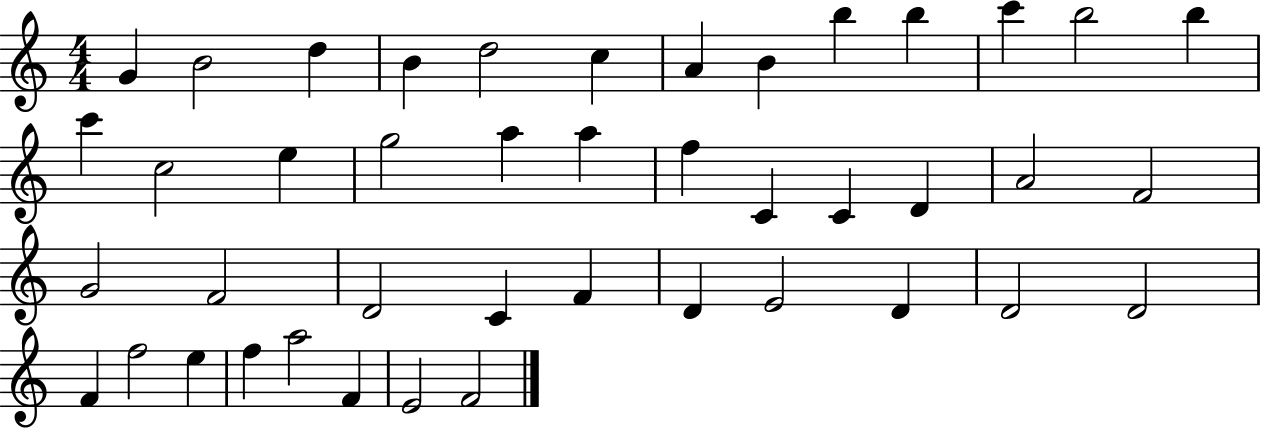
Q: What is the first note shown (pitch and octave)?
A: G4